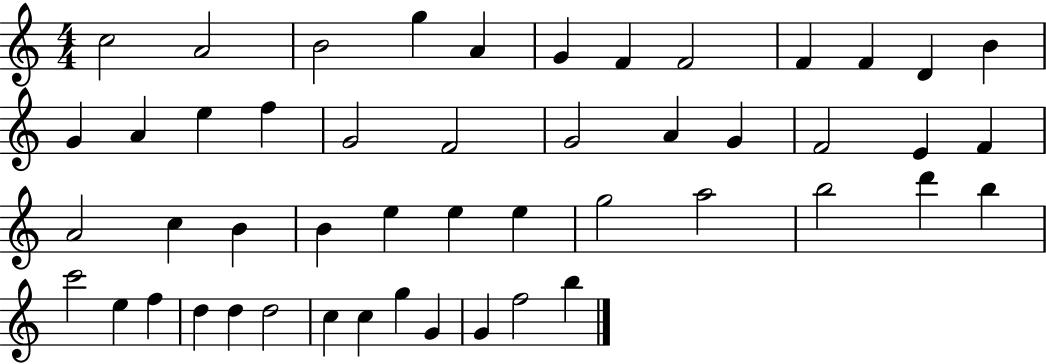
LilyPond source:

{
  \clef treble
  \numericTimeSignature
  \time 4/4
  \key c \major
  c''2 a'2 | b'2 g''4 a'4 | g'4 f'4 f'2 | f'4 f'4 d'4 b'4 | \break g'4 a'4 e''4 f''4 | g'2 f'2 | g'2 a'4 g'4 | f'2 e'4 f'4 | \break a'2 c''4 b'4 | b'4 e''4 e''4 e''4 | g''2 a''2 | b''2 d'''4 b''4 | \break c'''2 e''4 f''4 | d''4 d''4 d''2 | c''4 c''4 g''4 g'4 | g'4 f''2 b''4 | \break \bar "|."
}